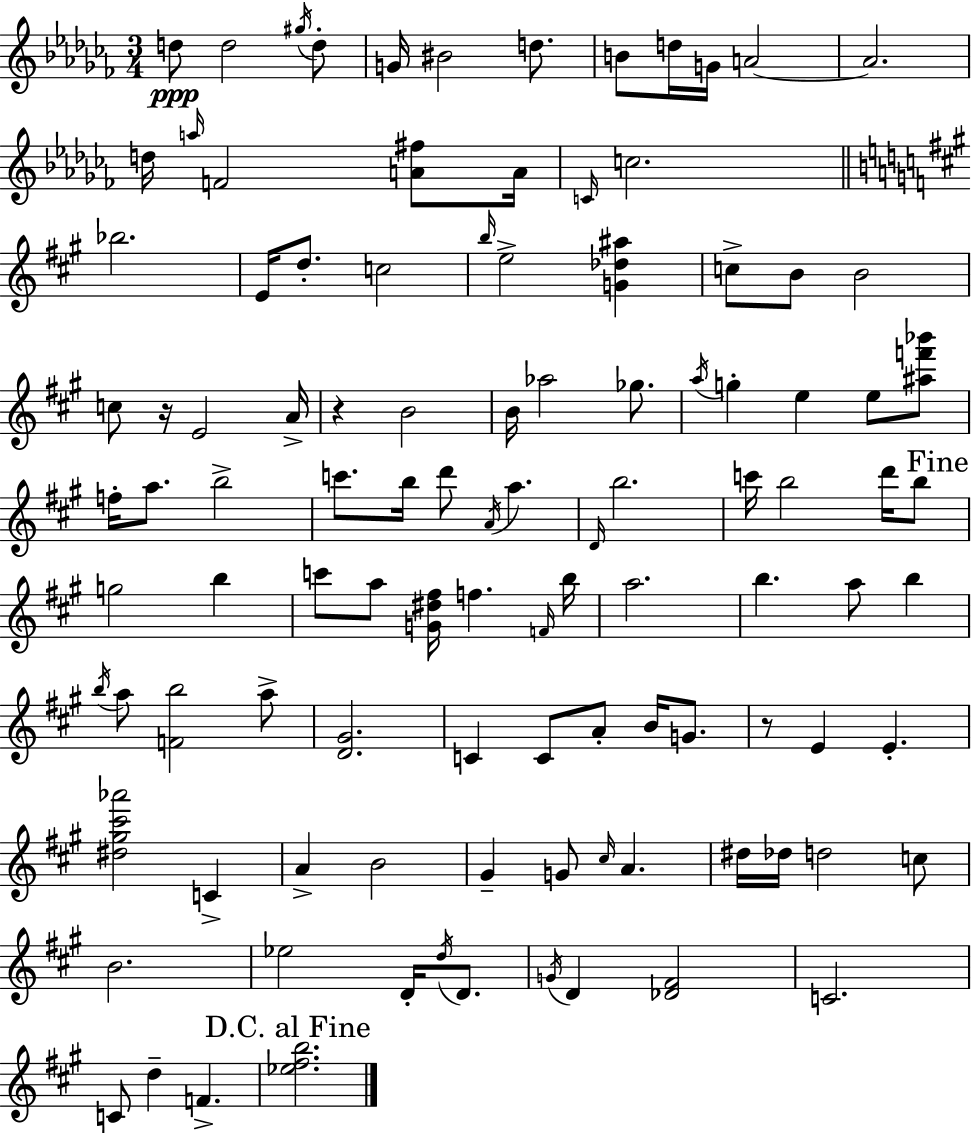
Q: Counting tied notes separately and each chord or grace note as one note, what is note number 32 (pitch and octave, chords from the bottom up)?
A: A4